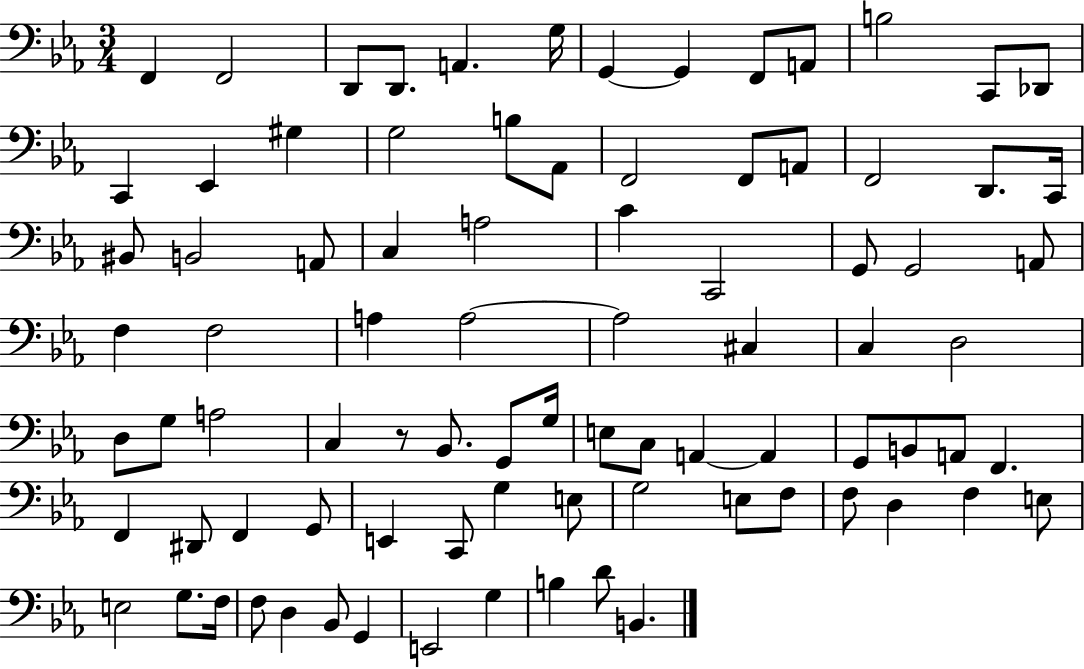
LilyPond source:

{
  \clef bass
  \numericTimeSignature
  \time 3/4
  \key ees \major
  f,4 f,2 | d,8 d,8. a,4. g16 | g,4~ g,4 f,8 a,8 | b2 c,8 des,8 | \break c,4 ees,4 gis4 | g2 b8 aes,8 | f,2 f,8 a,8 | f,2 d,8. c,16 | \break bis,8 b,2 a,8 | c4 a2 | c'4 c,2 | g,8 g,2 a,8 | \break f4 f2 | a4 a2~ | a2 cis4 | c4 d2 | \break d8 g8 a2 | c4 r8 bes,8. g,8 g16 | e8 c8 a,4~ a,4 | g,8 b,8 a,8 f,4. | \break f,4 dis,8 f,4 g,8 | e,4 c,8 g4 e8 | g2 e8 f8 | f8 d4 f4 e8 | \break e2 g8. f16 | f8 d4 bes,8 g,4 | e,2 g4 | b4 d'8 b,4. | \break \bar "|."
}